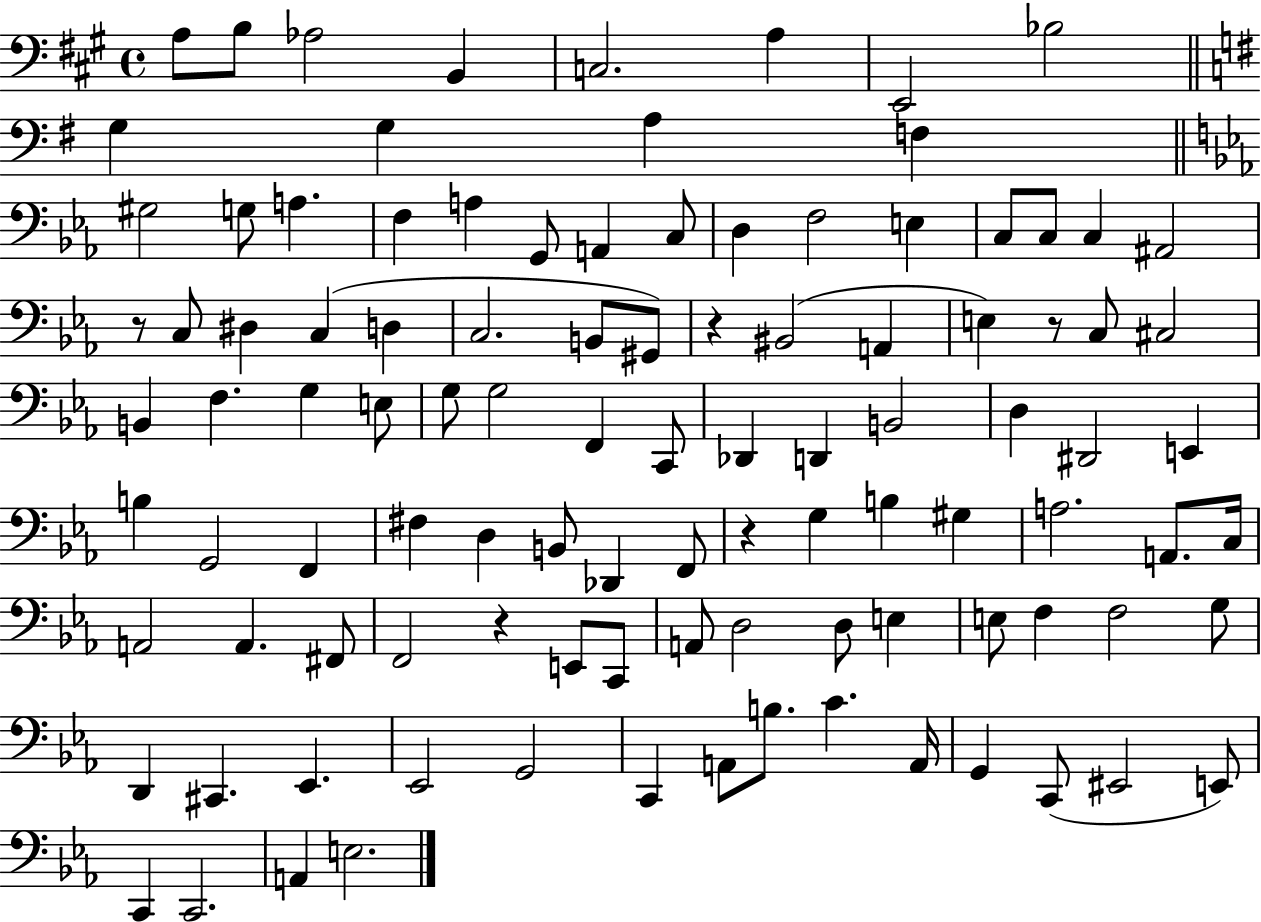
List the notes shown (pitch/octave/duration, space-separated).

A3/e B3/e Ab3/h B2/q C3/h. A3/q E2/h Bb3/h G3/q G3/q A3/q F3/q G#3/h G3/e A3/q. F3/q A3/q G2/e A2/q C3/e D3/q F3/h E3/q C3/e C3/e C3/q A#2/h R/e C3/e D#3/q C3/q D3/q C3/h. B2/e G#2/e R/q B#2/h A2/q E3/q R/e C3/e C#3/h B2/q F3/q. G3/q E3/e G3/e G3/h F2/q C2/e Db2/q D2/q B2/h D3/q D#2/h E2/q B3/q G2/h F2/q F#3/q D3/q B2/e Db2/q F2/e R/q G3/q B3/q G#3/q A3/h. A2/e. C3/s A2/h A2/q. F#2/e F2/h R/q E2/e C2/e A2/e D3/h D3/e E3/q E3/e F3/q F3/h G3/e D2/q C#2/q. Eb2/q. Eb2/h G2/h C2/q A2/e B3/e. C4/q. A2/s G2/q C2/e E#2/h E2/e C2/q C2/h. A2/q E3/h.